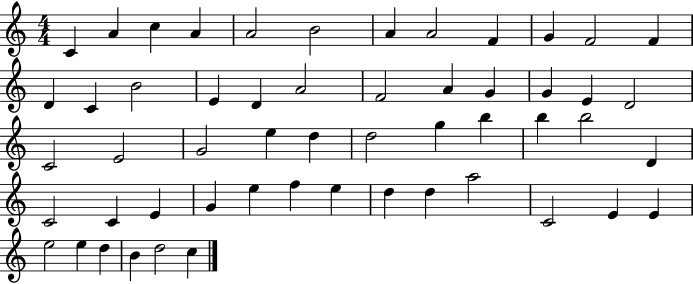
C4/q A4/q C5/q A4/q A4/h B4/h A4/q A4/h F4/q G4/q F4/h F4/q D4/q C4/q B4/h E4/q D4/q A4/h F4/h A4/q G4/q G4/q E4/q D4/h C4/h E4/h G4/h E5/q D5/q D5/h G5/q B5/q B5/q B5/h D4/q C4/h C4/q E4/q G4/q E5/q F5/q E5/q D5/q D5/q A5/h C4/h E4/q E4/q E5/h E5/q D5/q B4/q D5/h C5/q